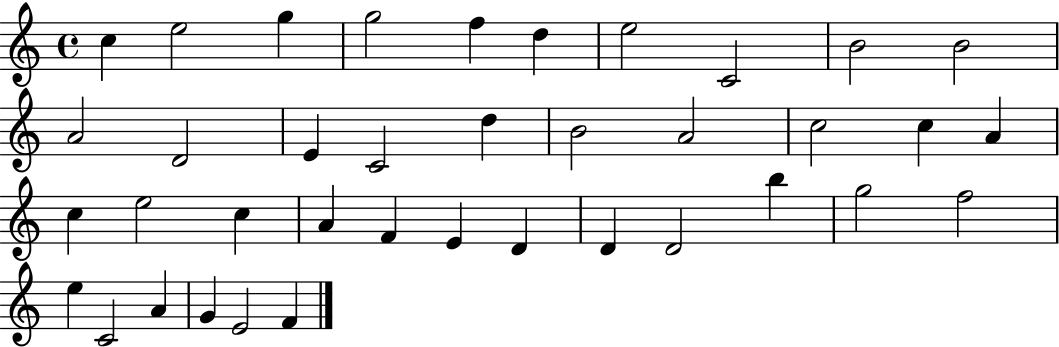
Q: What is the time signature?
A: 4/4